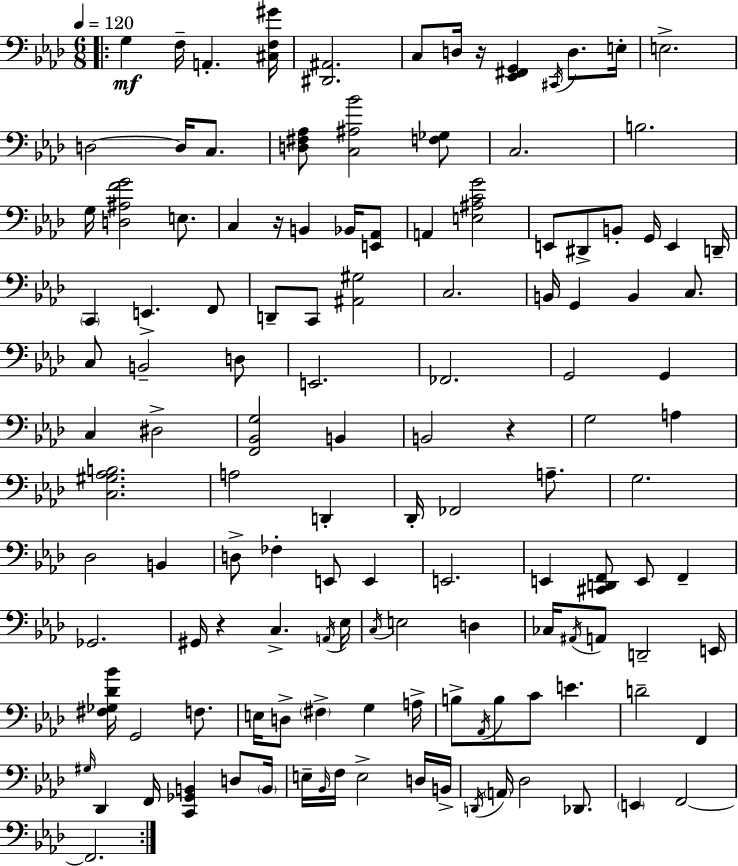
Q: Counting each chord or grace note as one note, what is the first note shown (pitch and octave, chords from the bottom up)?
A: G3